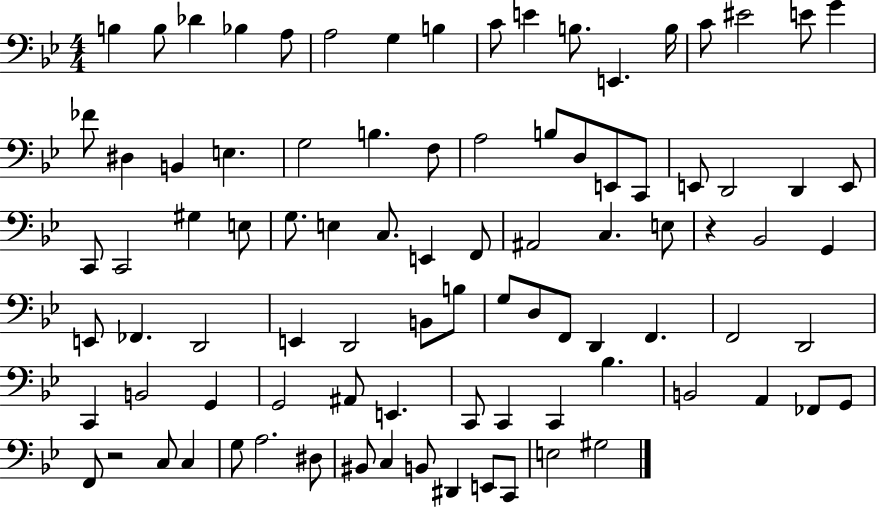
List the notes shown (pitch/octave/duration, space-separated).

B3/q B3/e Db4/q Bb3/q A3/e A3/h G3/q B3/q C4/e E4/q B3/e. E2/q. B3/s C4/e E#4/h E4/e G4/q Fb4/e D#3/q B2/q E3/q. G3/h B3/q. F3/e A3/h B3/e D3/e E2/e C2/e E2/e D2/h D2/q E2/e C2/e C2/h G#3/q E3/e G3/e. E3/q C3/e. E2/q F2/e A#2/h C3/q. E3/e R/q Bb2/h G2/q E2/e Fb2/q. D2/h E2/q D2/h B2/e B3/e G3/e D3/e F2/e D2/q F2/q. F2/h D2/h C2/q B2/h G2/q G2/h A#2/e E2/q. C2/e C2/q C2/q Bb3/q. B2/h A2/q Fb2/e G2/e F2/e R/h C3/e C3/q G3/e A3/h. D#3/e B#2/e C3/q B2/e D#2/q E2/e C2/e E3/h G#3/h